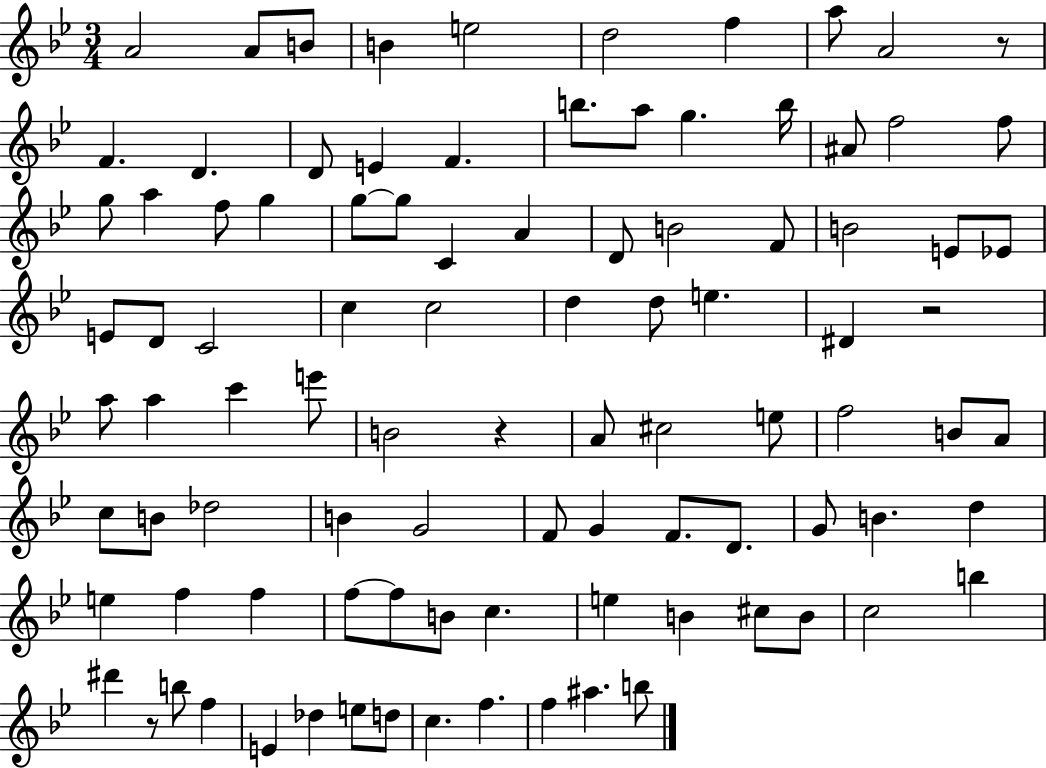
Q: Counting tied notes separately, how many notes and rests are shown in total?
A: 96